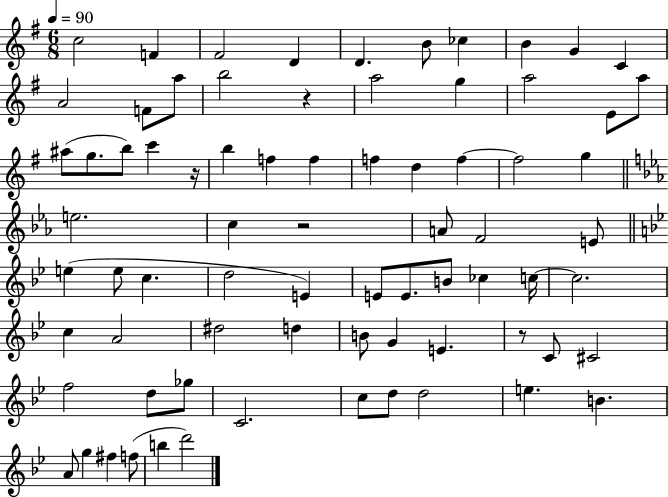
{
  \clef treble
  \numericTimeSignature
  \time 6/8
  \key g \major
  \tempo 4 = 90
  c''2 f'4 | fis'2 d'4 | d'4. b'8 ces''4 | b'4 g'4 c'4 | \break a'2 f'8 a''8 | b''2 r4 | a''2 g''4 | a''2 e'8 a''8 | \break ais''8( g''8. b''8) c'''4 r16 | b''4 f''4 f''4 | f''4 d''4 f''4~ | f''2 g''4 | \break \bar "||" \break \key c \minor e''2. | c''4 r2 | a'8 f'2 e'8 | \bar "||" \break \key bes \major e''4( e''8 c''4. | d''2 e'4) | e'8 e'8. b'8 ces''4 c''16~ | c''2. | \break c''4 a'2 | dis''2 d''4 | b'8 g'4 e'4. | r8 c'8 cis'2 | \break f''2 d''8 ges''8 | c'2. | c''8 d''8 d''2 | e''4. b'4. | \break a'8 g''4 fis''4 f''8( | b''4 d'''2) | \bar "|."
}